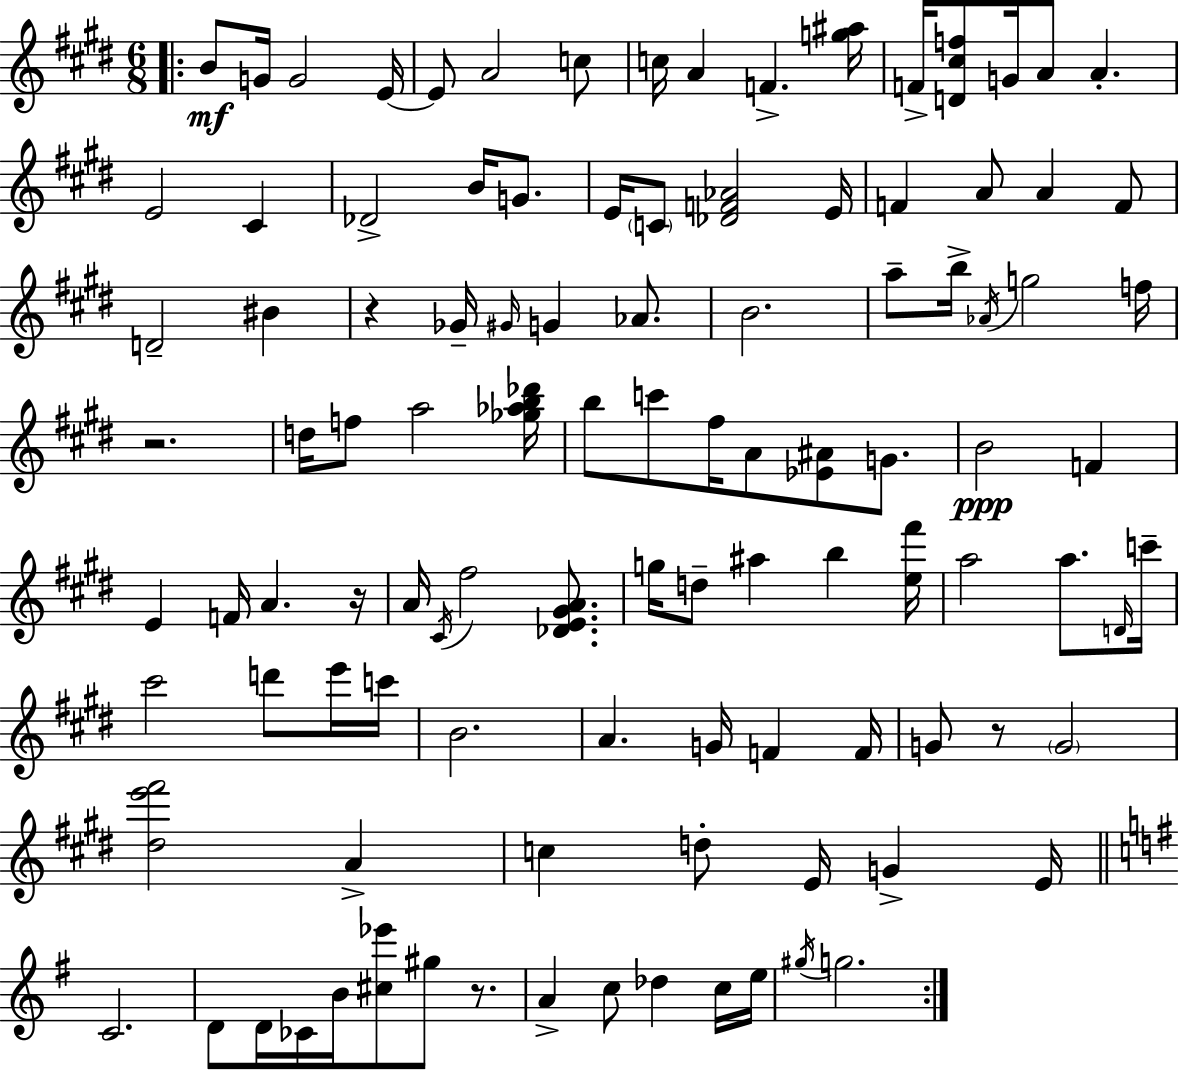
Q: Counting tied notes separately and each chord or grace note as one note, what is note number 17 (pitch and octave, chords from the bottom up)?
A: E4